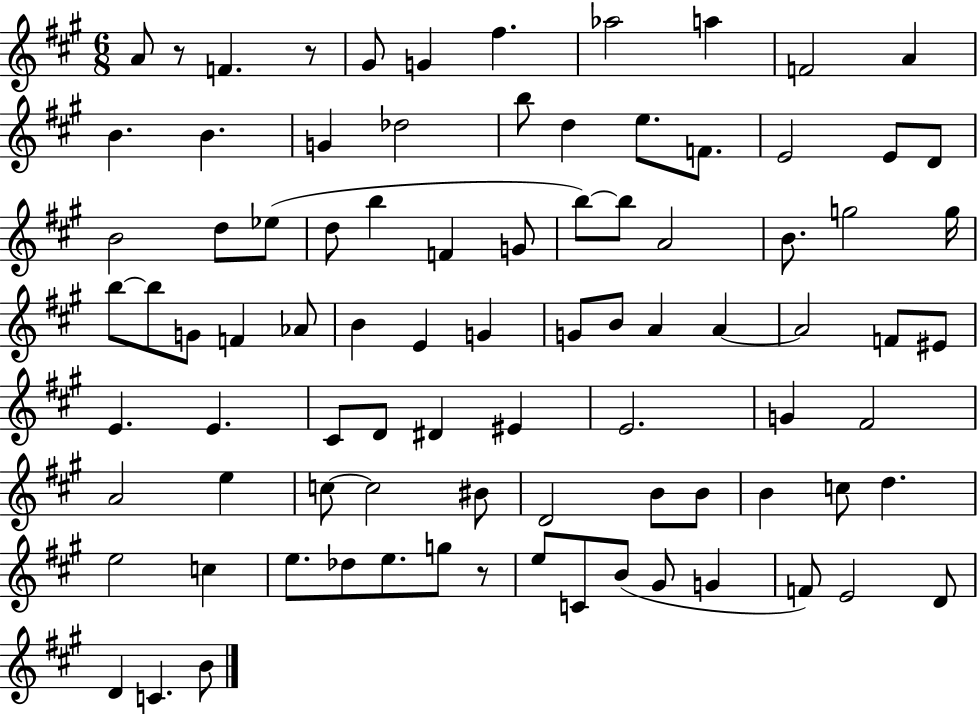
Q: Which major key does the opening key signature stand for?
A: A major